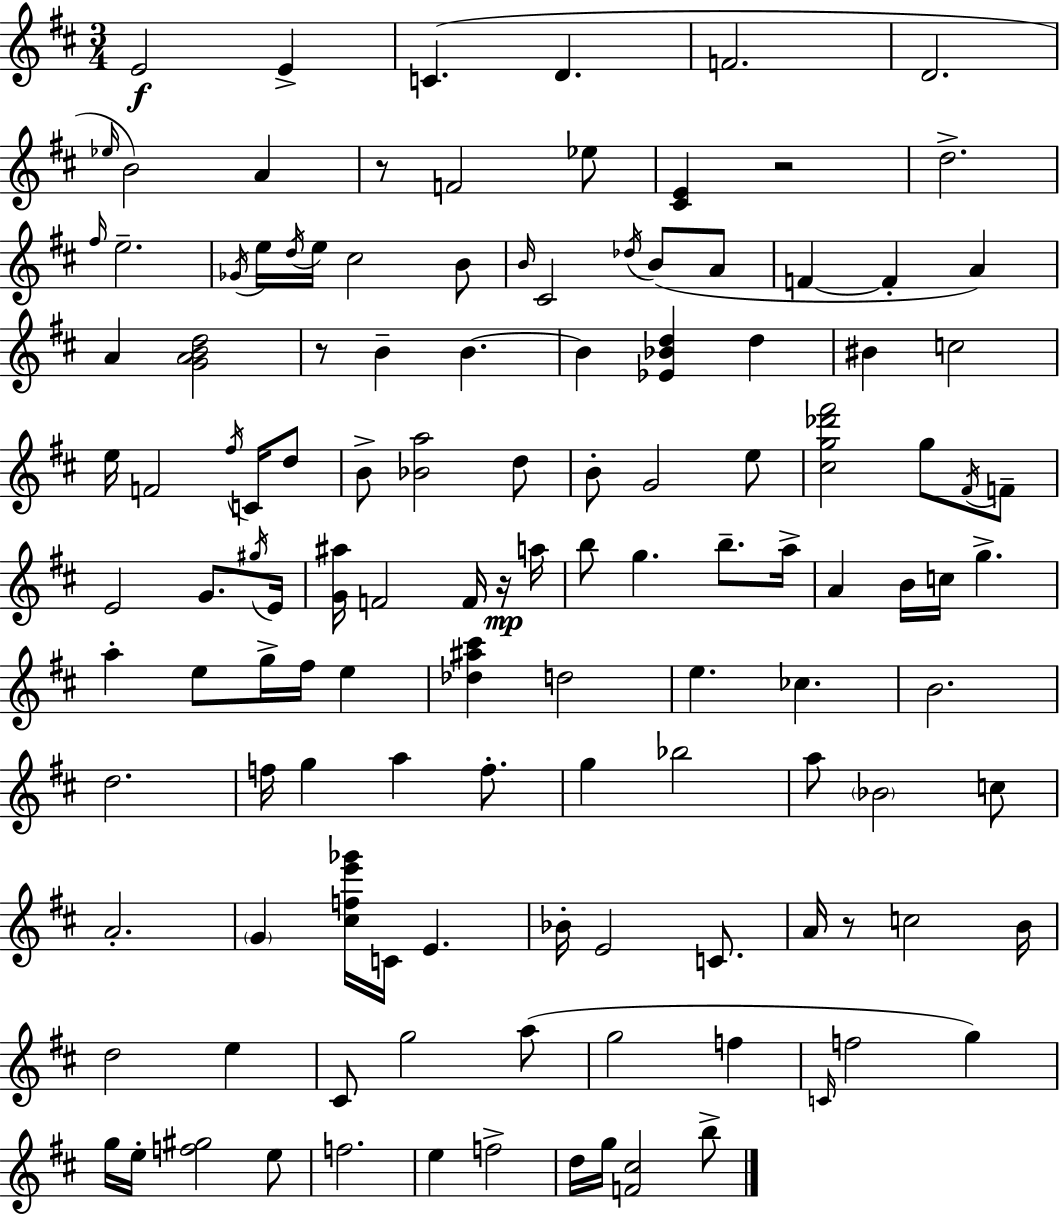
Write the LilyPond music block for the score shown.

{
  \clef treble
  \numericTimeSignature
  \time 3/4
  \key d \major
  e'2\f e'4-> | c'4.( d'4. | f'2. | d'2. | \break \grace { ees''16 } b'2) a'4 | r8 f'2 ees''8 | <cis' e'>4 r2 | d''2.-> | \break \grace { fis''16 } e''2.-- | \acciaccatura { ges'16 } e''16 \acciaccatura { d''16 } e''16 cis''2 b'8 | \grace { b'16 } cis'2 \acciaccatura { des''16 }( b'8 a'8 | f'4~ f'4-. a'4) | \break a'4 <g' a' b' d''>2 | r8 b'4-- b'4.~ | b'4 <ees' bes' d''>4 d''4 | bis'4 c''2 | \break e''16 f'2 \acciaccatura { fis''16 } c'16 d''8 | b'8-> <bes' a''>2 d''8 | b'8-. g'2 e''8 | <cis'' g'' des''' fis'''>2 g''8 \acciaccatura { fis'16 } f'8-- | \break e'2 g'8. \acciaccatura { gis''16 } e'16 | <g' ais''>16 f'2 f'16 r16\mp a''16 | b''8 g''4. b''8.-- a''16-> | a'4 b'16 c''16 g''4.-> | \break a''4-. e''8 g''16-> fis''16 e''4 | <des'' ais'' cis'''>4 d''2 | e''4. ces''4. | b'2. | \break d''2. | f''16 g''4 a''4 f''8.-. | g''4 bes''2 | a''8 \parenthesize bes'2 c''8 | \break a'2.-. | \parenthesize g'4 <cis'' f'' e''' ges'''>16 c'16 e'4. | bes'16-. e'2 c'8. | a'16 r8 c''2 b'16 | \break d''2 e''4 | cis'8 g''2 a''8( | g''2 f''4 | \grace { c'16 } f''2 g''4) | \break g''16 e''16-. <f'' gis''>2 e''8 | f''2. | e''4 f''2-> | d''16 g''16 <f' cis''>2 b''8-> | \break \bar "|."
}